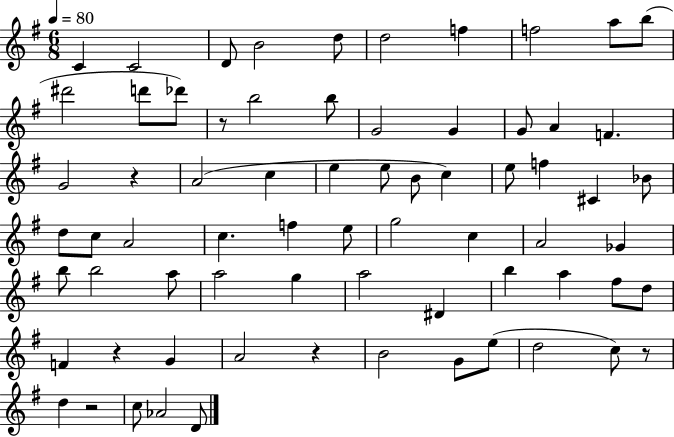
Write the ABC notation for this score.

X:1
T:
M:6/8
L:1/8
Q:1/4=80
K:G
C2 C4 | D B4 d | d4 =f2 | =f4 a (b |
^d'4 =d' _d') | z b4 b | G4 G2 | G A2 =F3 |
G4 z2 | (A4 c2 | e2 e B c2) | e =f2 ^C2 _B |
d c A4 | c3 =f2 e | g4 c2 | A4 _G2 |
b b4 a | a4 g2 | a4 ^D2 | b2 a2 f d |
=F2 z2 G2 | A4 z2 | B4 G (e | d4 c) z |
d2 z4 | c _A4 D |]